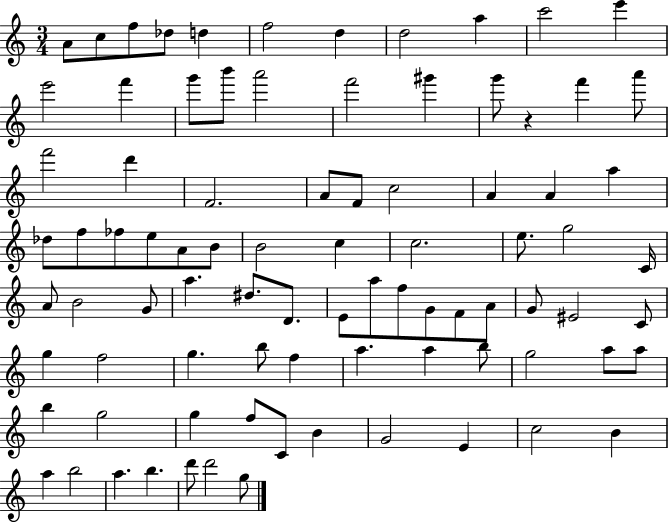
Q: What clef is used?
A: treble